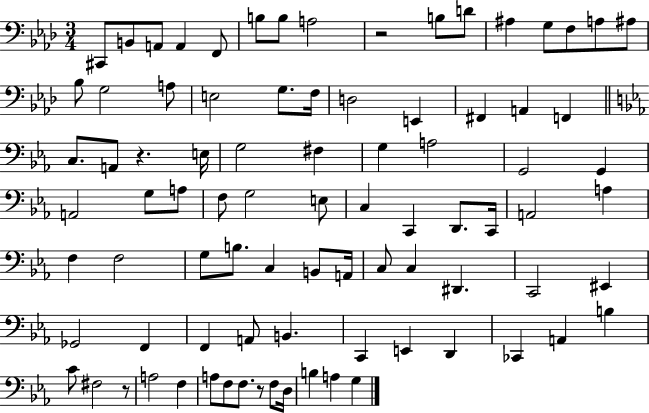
C#2/e B2/e A2/e A2/q F2/e B3/e B3/e A3/h R/h B3/e D4/e A#3/q G3/e F3/e A3/e A#3/e Bb3/e G3/h A3/e E3/h G3/e. F3/s D3/h E2/q F#2/q A2/q F2/q C3/e. A2/e R/q. E3/s G3/h F#3/q G3/q A3/h G2/h G2/q A2/h G3/e A3/e F3/e G3/h E3/e C3/q C2/q D2/e. C2/s A2/h A3/q F3/q F3/h G3/e B3/e. C3/q B2/e A2/s C3/e C3/q D#2/q. C2/h E#2/q Gb2/h F2/q F2/q A2/e B2/q. C2/q E2/q D2/q Cb2/q A2/q B3/q C4/e F#3/h R/e A3/h F3/q A3/e F3/e F3/e. R/e F3/e D3/s B3/q A3/q G3/q